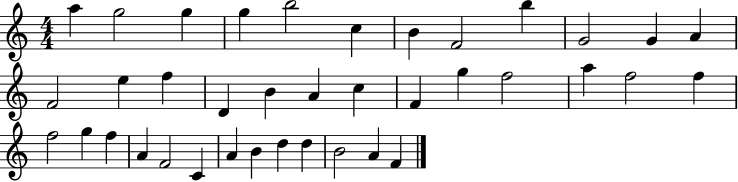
{
  \clef treble
  \numericTimeSignature
  \time 4/4
  \key c \major
  a''4 g''2 g''4 | g''4 b''2 c''4 | b'4 f'2 b''4 | g'2 g'4 a'4 | \break f'2 e''4 f''4 | d'4 b'4 a'4 c''4 | f'4 g''4 f''2 | a''4 f''2 f''4 | \break f''2 g''4 f''4 | a'4 f'2 c'4 | a'4 b'4 d''4 d''4 | b'2 a'4 f'4 | \break \bar "|."
}